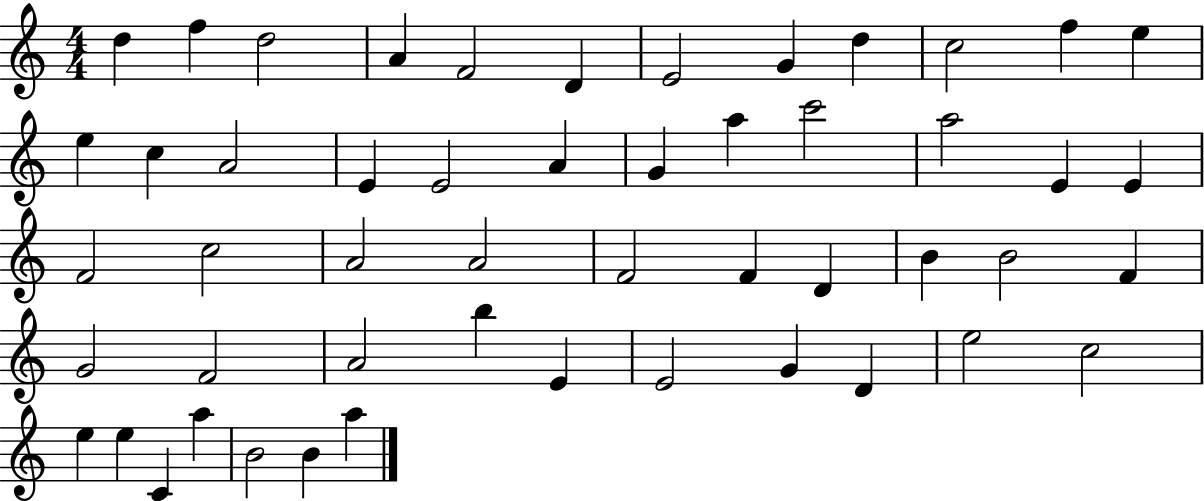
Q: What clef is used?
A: treble